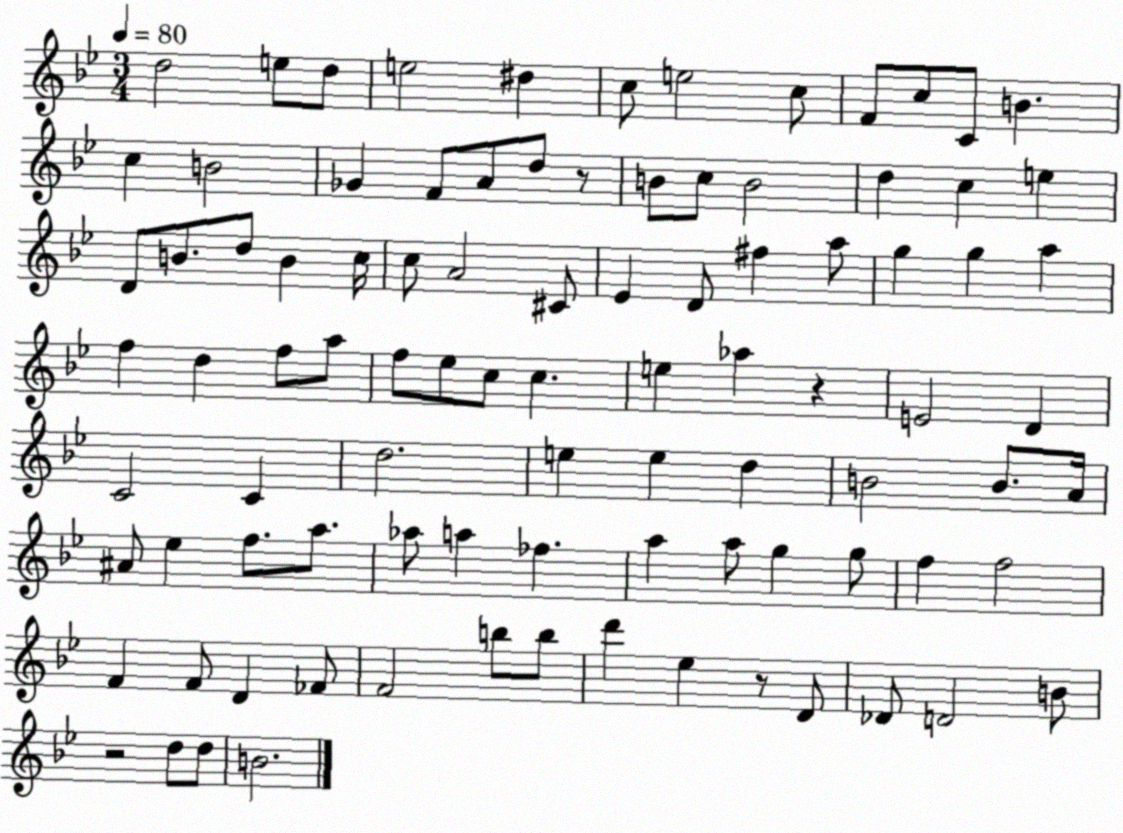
X:1
T:
M:3/4
L:1/8
Q:1/4=80
K:Bb
d4 =e d | =e4 ^d2 | c =e4 c | F c C =B3 |
c2 =B4 | _G2 F A d z | =B c =B4 | d2 c2 =e2 |
D =B3/2 d =B2 c/2 | c A4 ^C | E2 D ^f2 a | g2 g2 a2 |
f2 d2 f a | f e c c3 | =e2 _a2 z2 | =E4 D2 |
C4 C2 | d6 | =e2 =e2 d2 | =B4 =B3/2 A/2 |
^A e2 f3/2 =a3/2 | _a =a2 _f3 | a2 a g2 g | f2 f4 |
F2 F D2 _F | F4 =b =b | d'2 e2 z D | _D =D4 =B |
z4 d d | =B6 |]